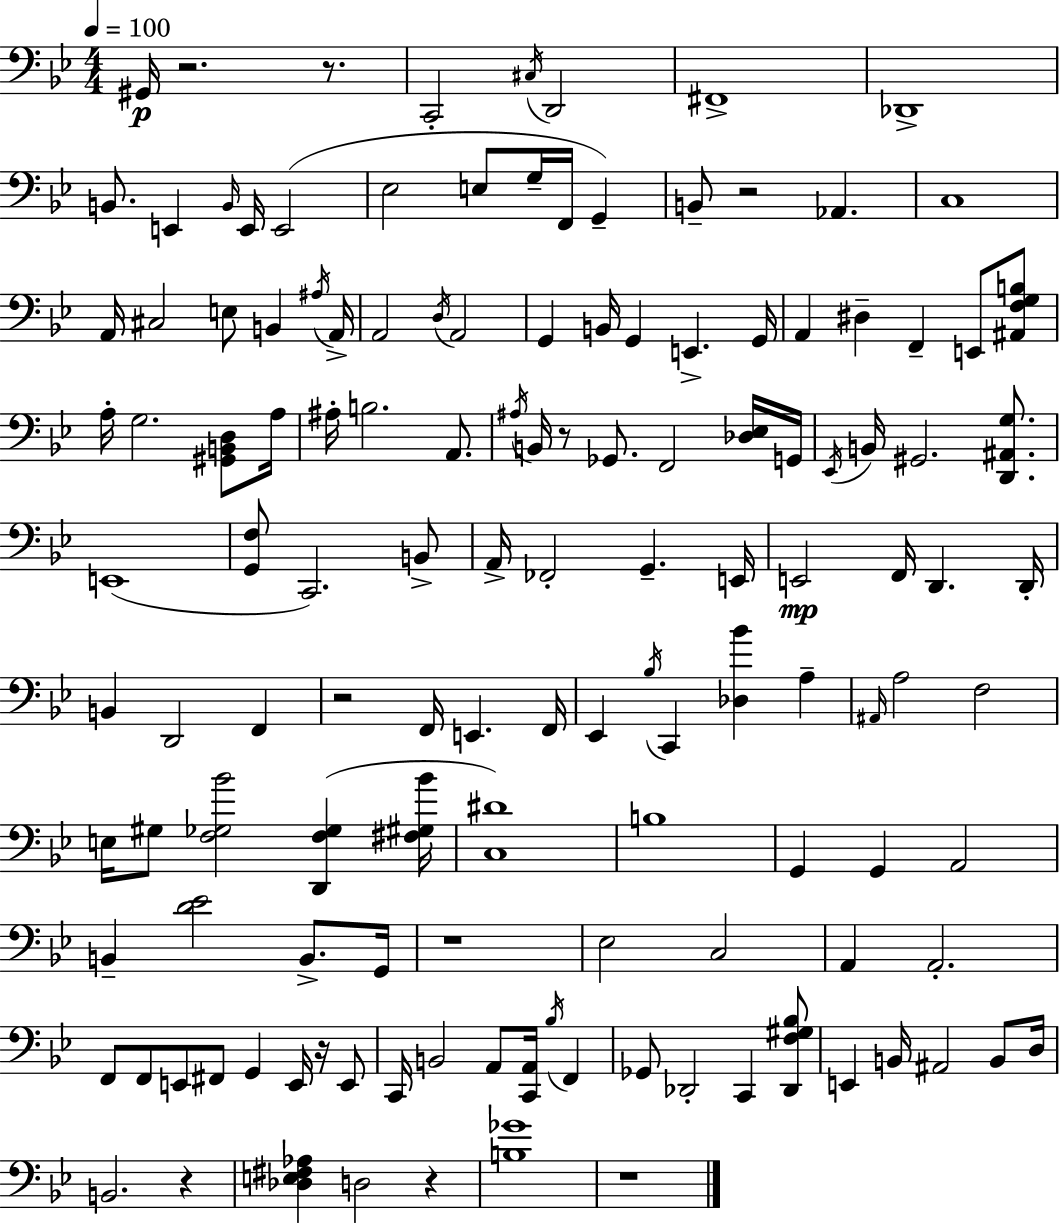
{
  \clef bass
  \numericTimeSignature
  \time 4/4
  \key bes \major
  \tempo 4 = 100
  gis,16\p r2. r8. | c,2-. \acciaccatura { cis16 } d,2 | fis,1-> | des,1-> | \break b,8. e,4 \grace { b,16 } e,16 e,2( | ees2 e8 g16-- f,16 g,4--) | b,8-- r2 aes,4. | c1 | \break a,16 cis2 e8 b,4 \acciaccatura { ais16 } a,16-> | a,2 \acciaccatura { d16 } a,2 | g,4 b,16 g,4 e,4.-> g,16 | a,4 dis4-- f,4-- e,8 <ais, f g b>8 | \break a16-. g2. <gis, b, d>8 a16 | ais16-. b2. a,8. | \acciaccatura { ais16 } b,16 r8 ges,8. f,2 <des ees>16 g,16 | \acciaccatura { ees,16 } b,16 gis,2. <d, ais, g>8. | \break e,1( | <g, f>8 c,2.) b,8-> | a,16-> fes,2-. g,4.-- e,16 | e,2\mp f,16 d,4. d,16-. | \break b,4 d,2 f,4 | r2 f,16 e,4. f,16 | ees,4 \acciaccatura { bes16 } c,4 <des bes'>4 a4-- | \grace { ais,16 } a2 f2 | \break e16 gis8 <f ges bes'>2 <d, f ges>4( <fis gis bes'>16 | <c dis'>1) | b1 | g,4 g,4 a,2 | \break b,4-- <d' ees'>2 b,8.-> g,16 | r1 | ees2 c2 | a,4 a,2.-. | \break f,8 f,8 e,8 fis,8 g,4 e,16 r16 e,8 | c,16 b,2 a,8 <c, a,>16 \acciaccatura { bes16 } f,4 | ges,8 des,2-. c,4 <des, f gis bes>8 | e,4 b,16 ais,2 b,8 d16 | \break b,2. r4 | <des e fis aes>4 d2 r4 | <b ges'>1 | r1 | \break \bar "|."
}